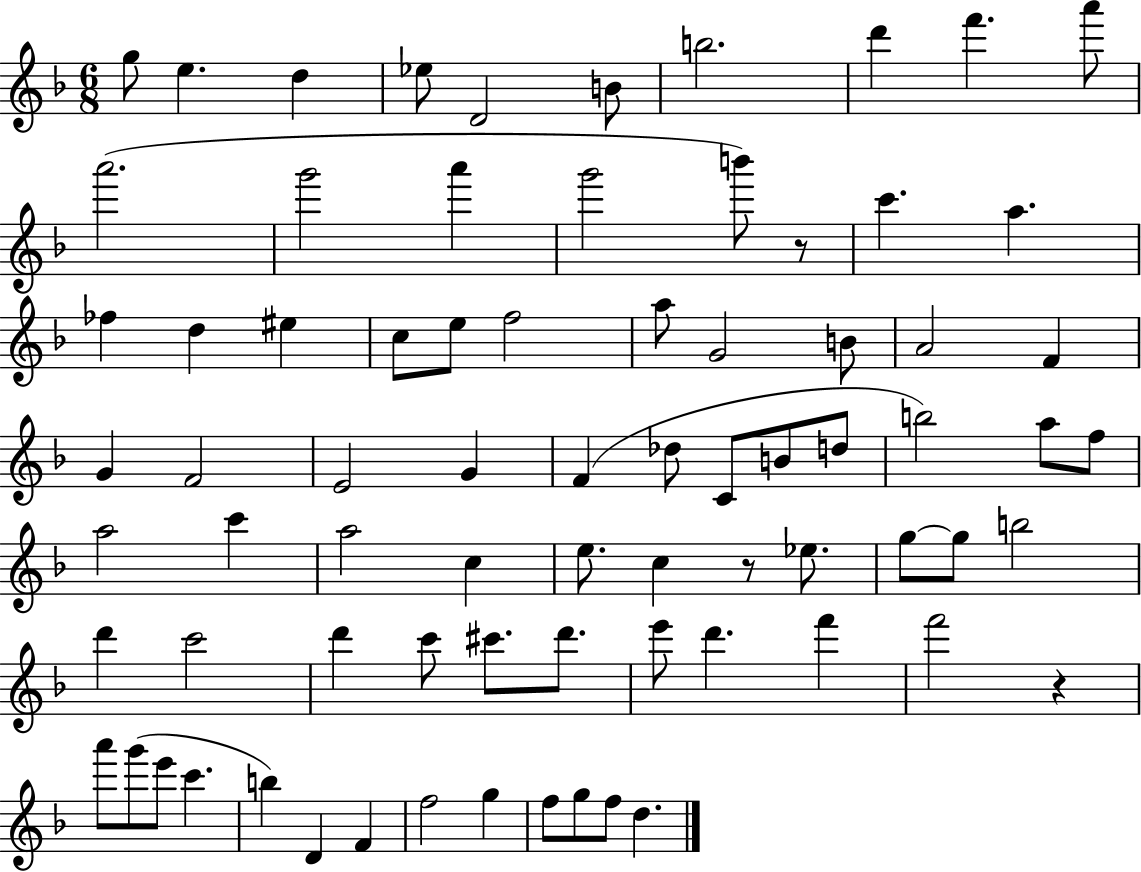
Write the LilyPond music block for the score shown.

{
  \clef treble
  \numericTimeSignature
  \time 6/8
  \key f \major
  g''8 e''4. d''4 | ees''8 d'2 b'8 | b''2. | d'''4 f'''4. a'''8 | \break a'''2.( | g'''2 a'''4 | g'''2 b'''8) r8 | c'''4. a''4. | \break fes''4 d''4 eis''4 | c''8 e''8 f''2 | a''8 g'2 b'8 | a'2 f'4 | \break g'4 f'2 | e'2 g'4 | f'4( des''8 c'8 b'8 d''8 | b''2) a''8 f''8 | \break a''2 c'''4 | a''2 c''4 | e''8. c''4 r8 ees''8. | g''8~ g''8 b''2 | \break d'''4 c'''2 | d'''4 c'''8 cis'''8. d'''8. | e'''8 d'''4. f'''4 | f'''2 r4 | \break a'''8 g'''8( e'''8 c'''4. | b''4) d'4 f'4 | f''2 g''4 | f''8 g''8 f''8 d''4. | \break \bar "|."
}